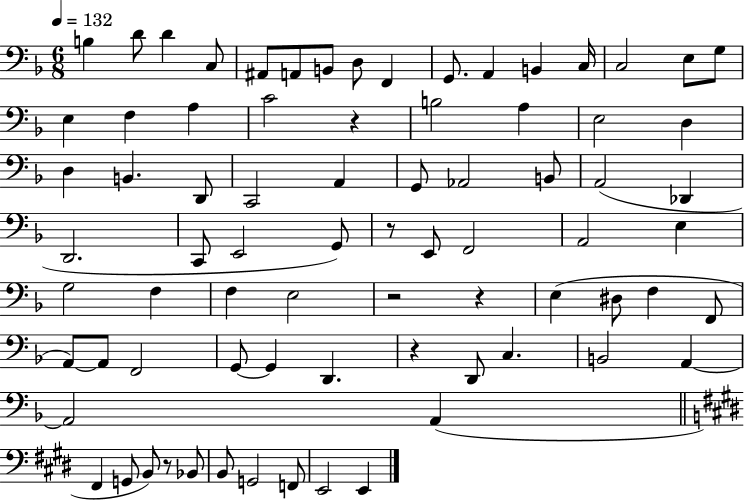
{
  \clef bass
  \numericTimeSignature
  \time 6/8
  \key f \major
  \tempo 4 = 132
  b4 d'8 d'4 c8 | ais,8 a,8 b,8 d8 f,4 | g,8. a,4 b,4 c16 | c2 e8 g8 | \break e4 f4 a4 | c'2 r4 | b2 a4 | e2 d4 | \break d4 b,4. d,8 | c,2 a,4 | g,8 aes,2 b,8 | a,2( des,4 | \break d,2. | c,8 e,2 g,8) | r8 e,8 f,2 | a,2 e4 | \break g2 f4 | f4 e2 | r2 r4 | e4( dis8 f4 f,8 | \break a,8~) a,8 f,2 | g,8~ g,4 d,4. | r4 d,8 c4. | b,2 a,4~ | \break a,2 a,4( | \bar "||" \break \key e \major fis,4 g,8 b,8) r8 bes,8 | b,8 g,2 f,8 | e,2 e,4 | \bar "|."
}